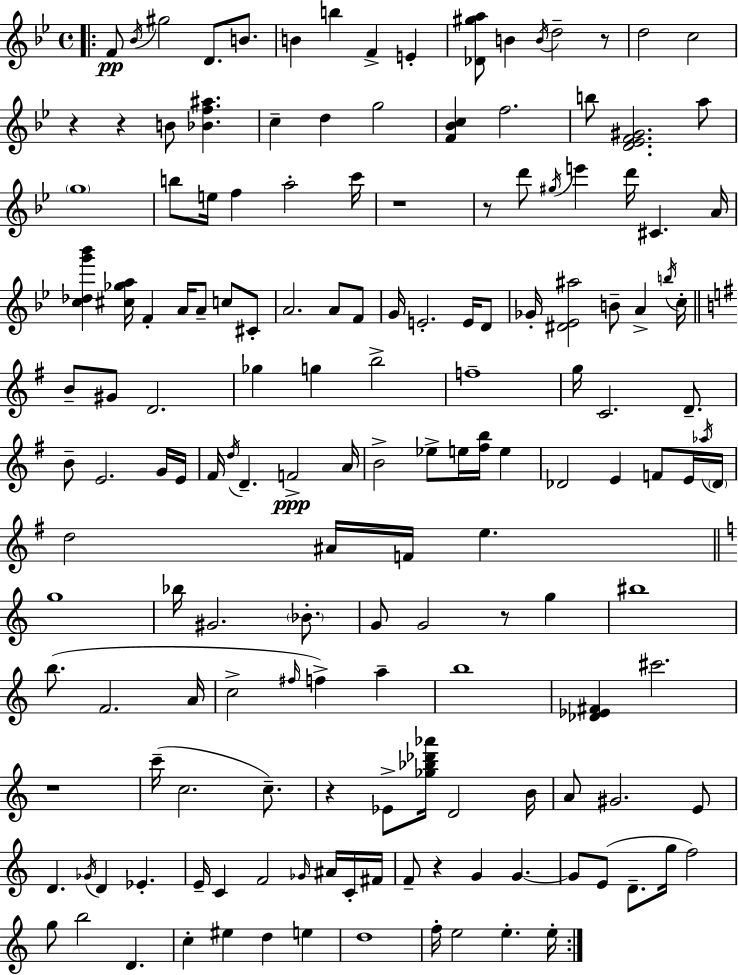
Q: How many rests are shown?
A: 9